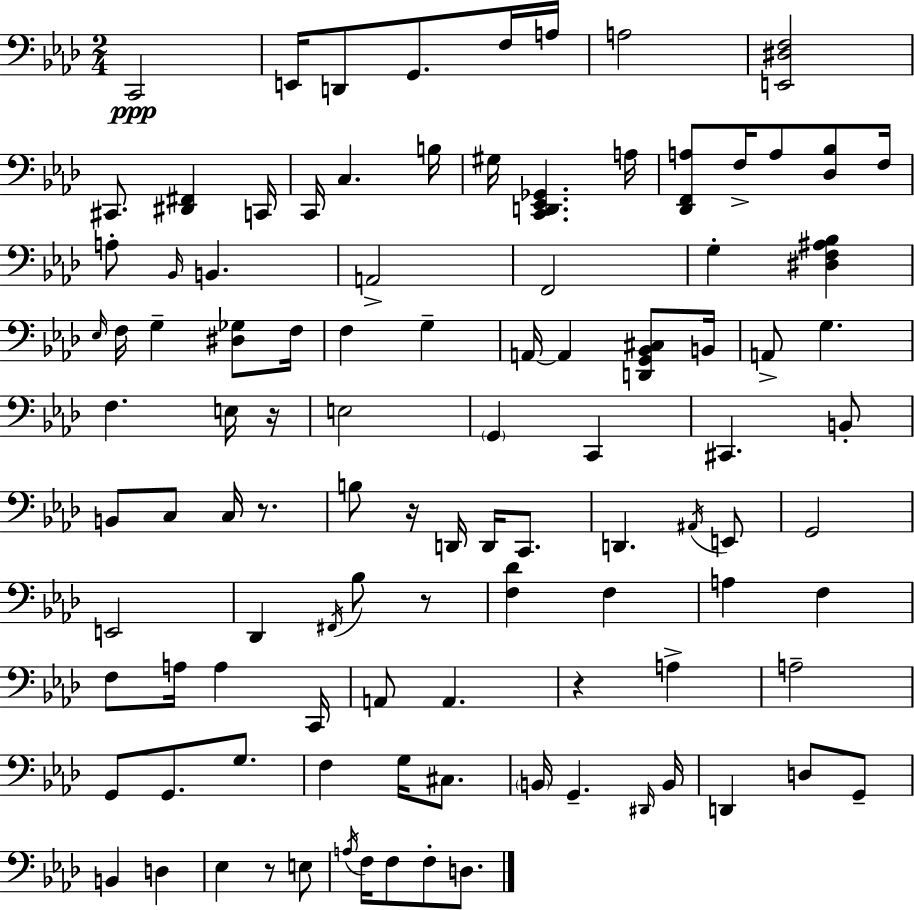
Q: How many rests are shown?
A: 6